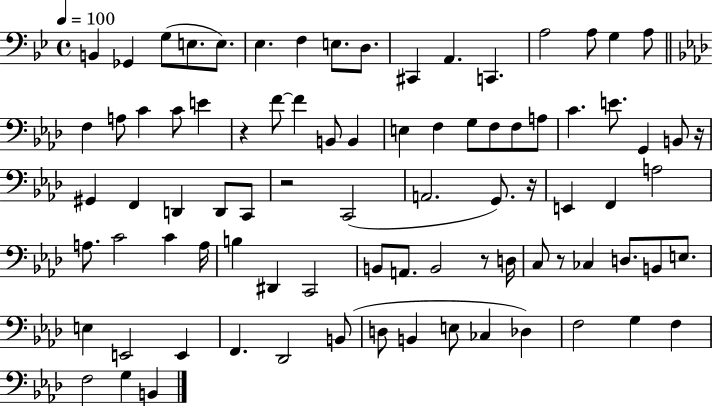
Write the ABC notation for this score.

X:1
T:
M:C
L:1/8
Q:1/4=100
K:Bb clef=bass
=B,,2 _G,,2 (=G, =E,3/2 =E,3/2) | E,3 F,2 =E,3/2 D,3/2 | ^C,,2 A,,3 =C,,3 | A,4 A, G,2 A, ||
K:Ab clef=bass
F,2 =A, C2 C =E2 | z2 F- F2 =B,, =B,,2 | =E,2 F,2 G, F, F, =A, | C3 =E3/2 G,,2 =B,, z/2 |
^G,,2 F,,2 =D,,2 =D,, C,, | z4 (C,,4 | =A,,6 G,,3/2) z/2 | =E,,2 F,,2 =A,4 |
=A,3/2 C4 C2 =A,/2 | =B,2 ^D,,2 C,,4 | =B,, =A,,3/2 =B,,4 z =D,/2 | C, z _C,2 =D,3/2 =B,, =E,3/2 |
=E,2 =E,,4 =E,,2 | F,,3 D,,4 (=B,, | =D, =B,,2 =E, _C,2 _D,2) | F,4 G,2 F,2 |
F,4 G,2 =B,,2 |]